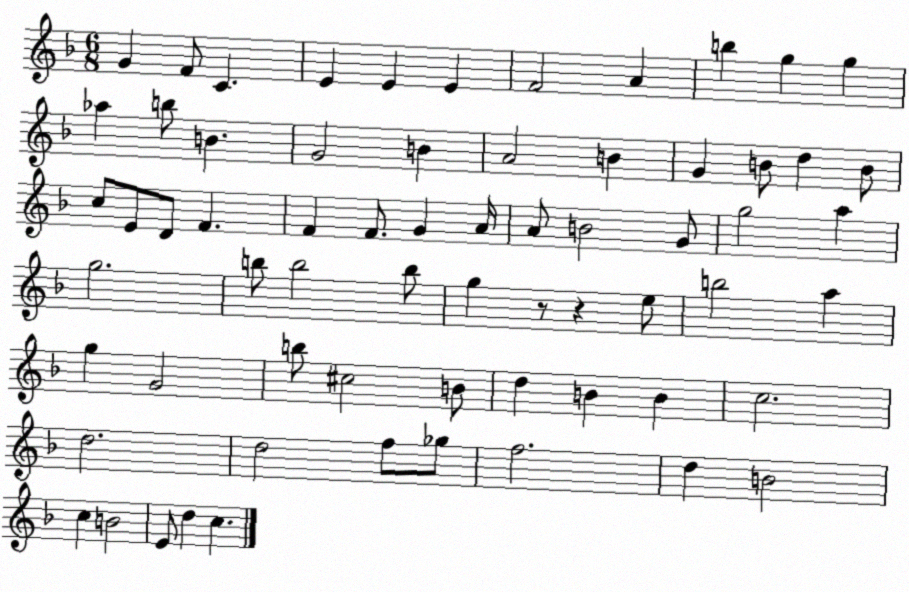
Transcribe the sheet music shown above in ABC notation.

X:1
T:
M:6/8
L:1/8
K:F
G2 F C3 | E2 E2 E2 | F4 A2 | =b2 g2 g2 |
_a2 =b =B3 | G4 =B2 | A4 =B2 | G2 =B d2 =B |
c E D F3 | F2 F3/2 G2 A/2 | A =B4 G | g4 a2 |
g6 | =b =b4 =b | g2 z z2 e | =b4 a2 |
g2 G4 | =b ^c4 =B | d2 =B2 =B2 | c6 |
d6 | d4 f _g | f6 | d2 =B4 |
c2 =B4 | E d2 c3 |]